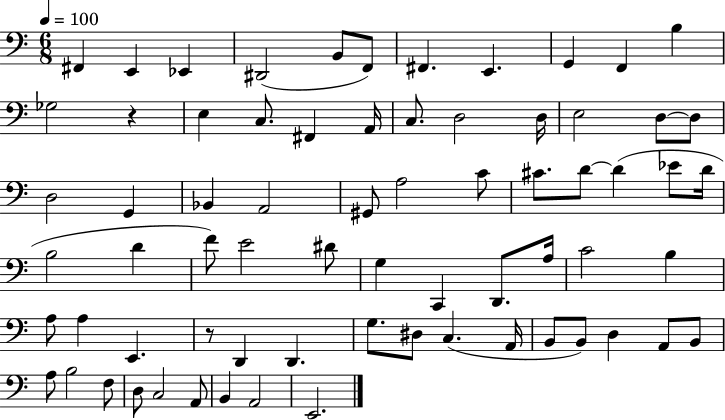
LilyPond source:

{
  \clef bass
  \numericTimeSignature
  \time 6/8
  \key c \major
  \tempo 4 = 100
  fis,4 e,4 ees,4 | dis,2( b,8 f,8) | fis,4. e,4. | g,4 f,4 b4 | \break ges2 r4 | e4 c8. fis,4 a,16 | c8. d2 d16 | e2 d8~ d8 | \break d2 g,4 | bes,4 a,2 | gis,8 a2 c'8 | cis'8. d'8~ d'4( ees'8 d'16 | \break b2 d'4 | f'8) e'2 dis'8 | g4 c,4 d,8. a16 | c'2 b4 | \break a8 a4 e,4. | r8 d,4 d,4. | g8. dis8 c4.( a,16 | b,8 b,8) d4 a,8 b,8 | \break a8 b2 f8 | d8 c2 a,8 | b,4 a,2 | e,2. | \break \bar "|."
}